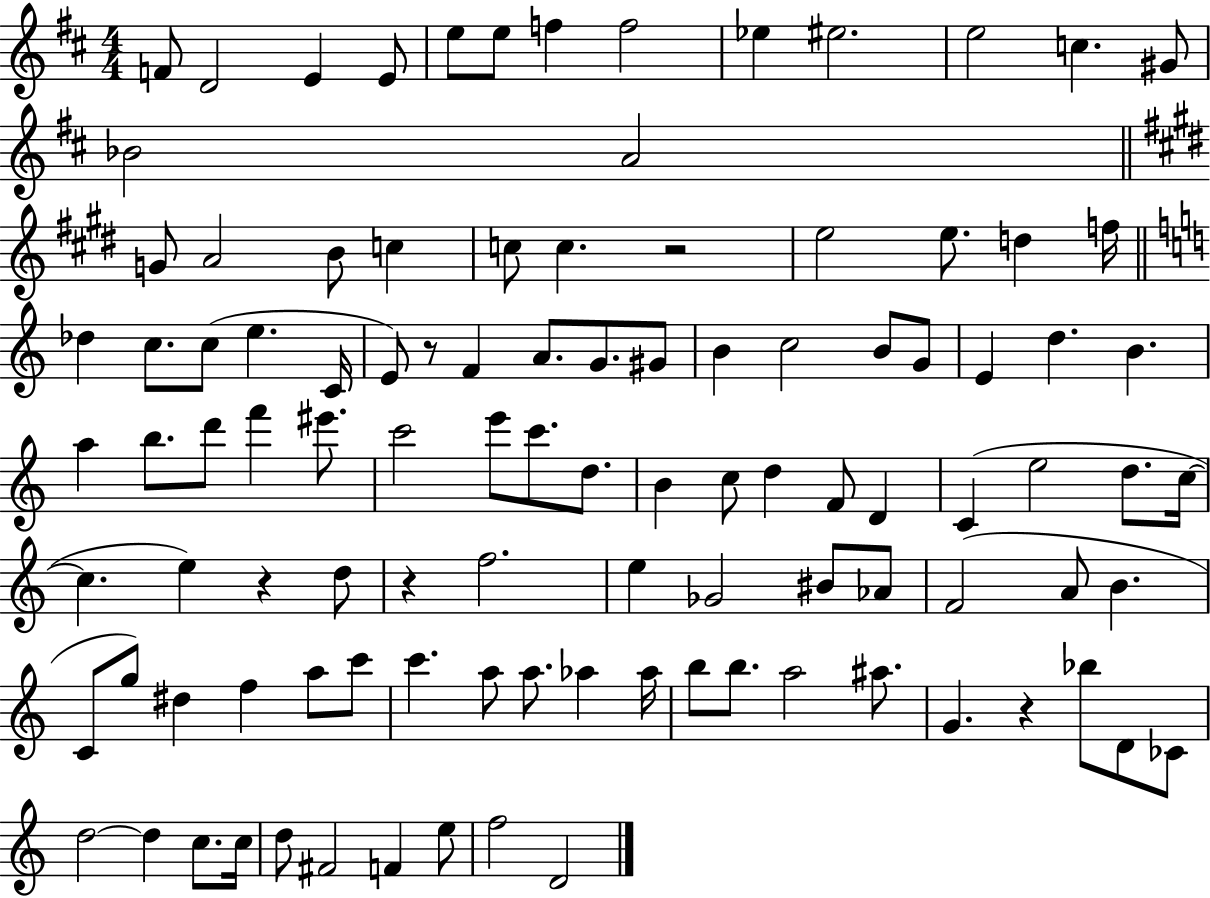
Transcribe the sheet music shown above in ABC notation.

X:1
T:
M:4/4
L:1/8
K:D
=F D4 E2 E | e e =f2 =f4 | _e2 ^e6 | e4 =c3 ^G |
_B4 A4 ||
K:E
=G A4 B =c2 | =c =c3 z4 | e4 e3/2 =d2 =f/2 ||
K:C
_d2 c3/2 (c e3 C/2 | E) z F2 A3/2 G3/2 ^G | B2 c4 B G | E2 d3 B3 |
a2 b3/2 d' f'2 ^e'3/2 | c'4 e' c'3/2 d3/2 | B2 c d2 F D2 | (C2 e4 d3/2 c/2- |
c3 e2) z2 d | z2 f6 | e2 _G4 ^B _A | (F4 A B3 |
C g) ^d2 f2 a c' | c'3 a a3/2 _a2 _a/2 | b b3/2 a4 ^a3/2 | G3 z2 _b D _C |
d4- d2 c3/2 c/2 | d ^F4 =F2 e | f4 D4 |]